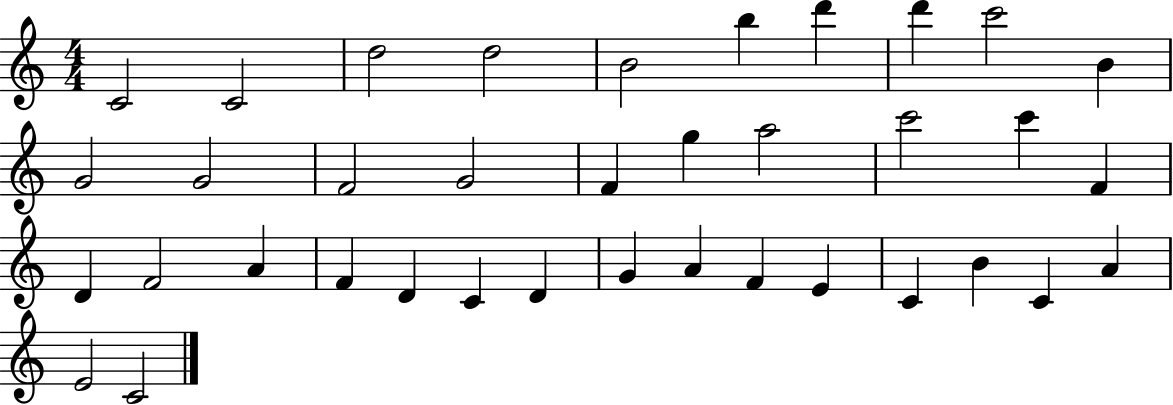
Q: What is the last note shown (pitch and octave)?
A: C4